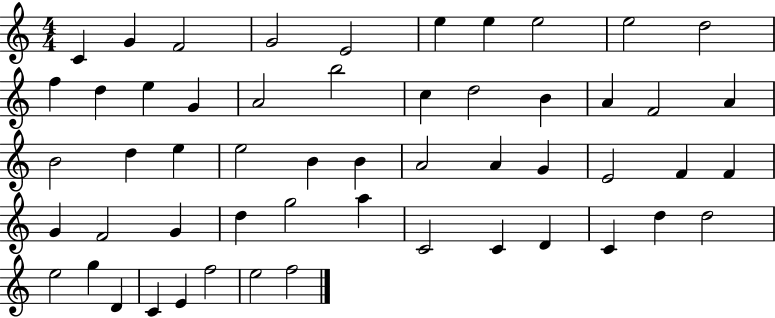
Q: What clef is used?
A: treble